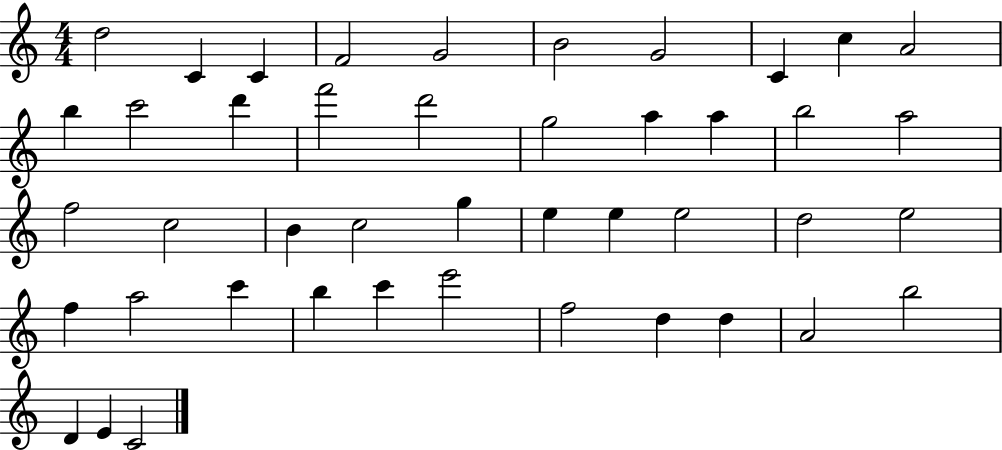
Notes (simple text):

D5/h C4/q C4/q F4/h G4/h B4/h G4/h C4/q C5/q A4/h B5/q C6/h D6/q F6/h D6/h G5/h A5/q A5/q B5/h A5/h F5/h C5/h B4/q C5/h G5/q E5/q E5/q E5/h D5/h E5/h F5/q A5/h C6/q B5/q C6/q E6/h F5/h D5/q D5/q A4/h B5/h D4/q E4/q C4/h